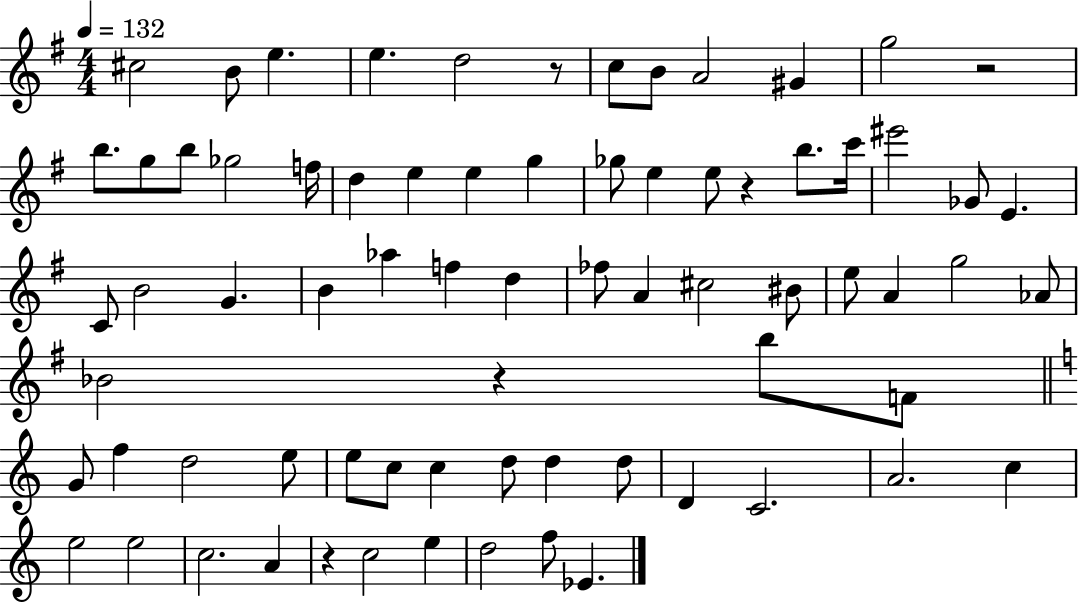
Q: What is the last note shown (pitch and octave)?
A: Eb4